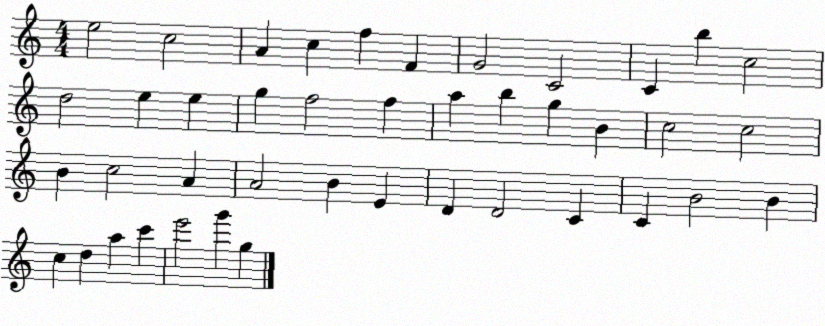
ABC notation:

X:1
T:
M:4/4
L:1/8
K:C
e4 c4 | A2 c2 f2 F2 | G4 C4 | C2 b2 c4 |
d4 e2 e2 | g2 f4 f2 | a2 b2 g2 B2 | c4 c4 |
B2 c4 A2 | A4 B2 E2 | D2 D4 C2 | C2 B4 B2 |
c2 d2 a2 c'2 | e'4 g'2 g2 |]